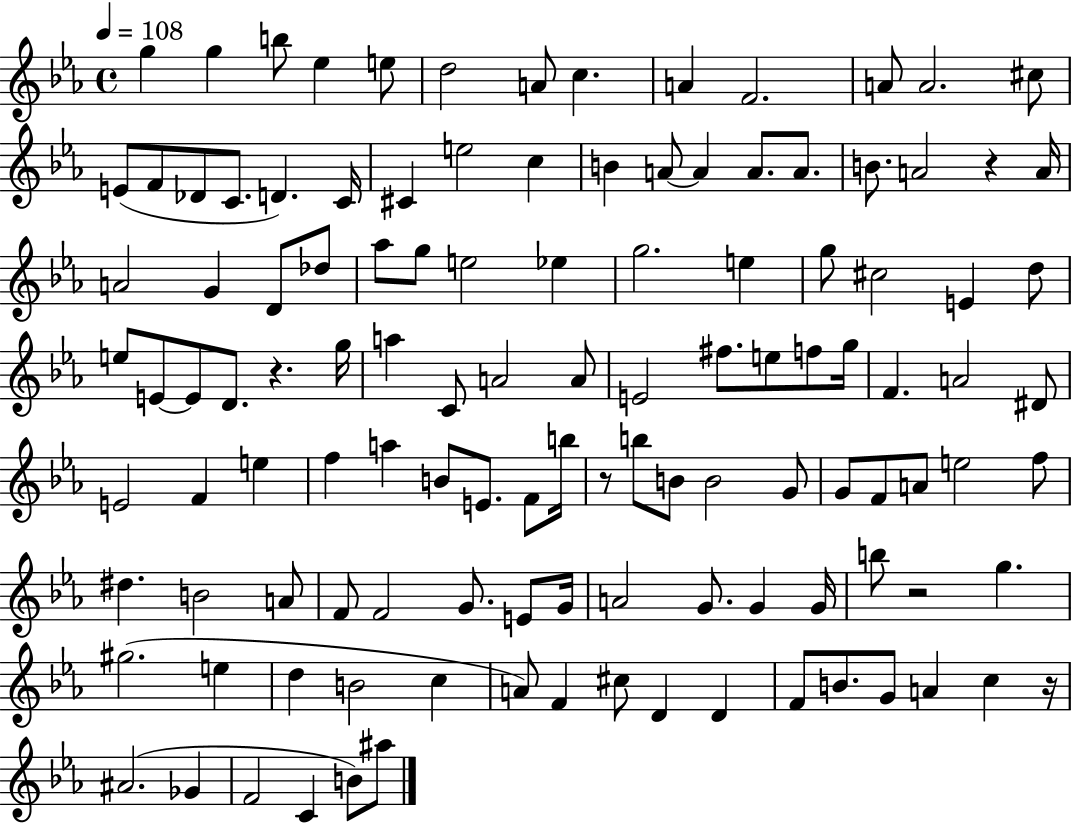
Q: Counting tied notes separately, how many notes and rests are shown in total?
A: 119